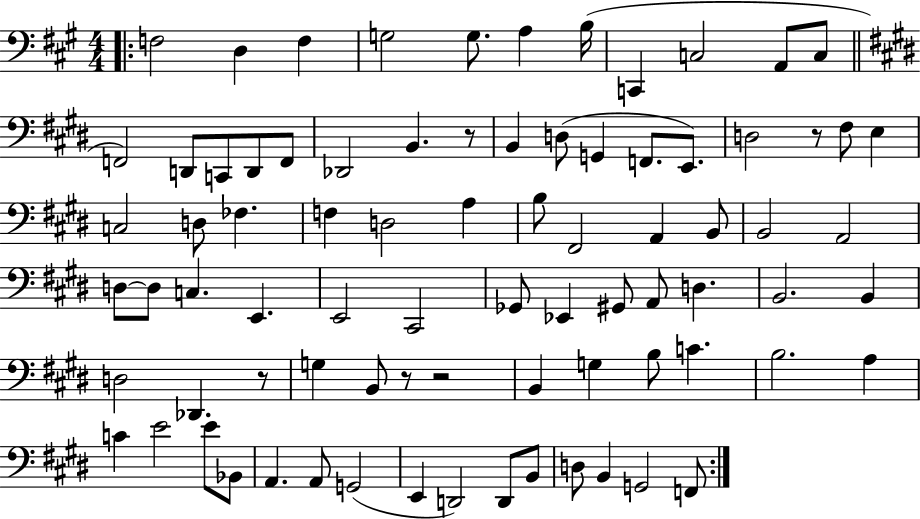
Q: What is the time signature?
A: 4/4